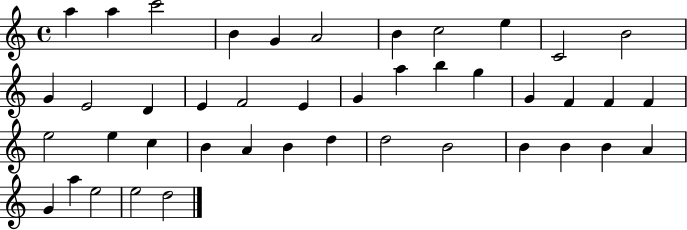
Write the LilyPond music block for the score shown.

{
  \clef treble
  \time 4/4
  \defaultTimeSignature
  \key c \major
  a''4 a''4 c'''2 | b'4 g'4 a'2 | b'4 c''2 e''4 | c'2 b'2 | \break g'4 e'2 d'4 | e'4 f'2 e'4 | g'4 a''4 b''4 g''4 | g'4 f'4 f'4 f'4 | \break e''2 e''4 c''4 | b'4 a'4 b'4 d''4 | d''2 b'2 | b'4 b'4 b'4 a'4 | \break g'4 a''4 e''2 | e''2 d''2 | \bar "|."
}